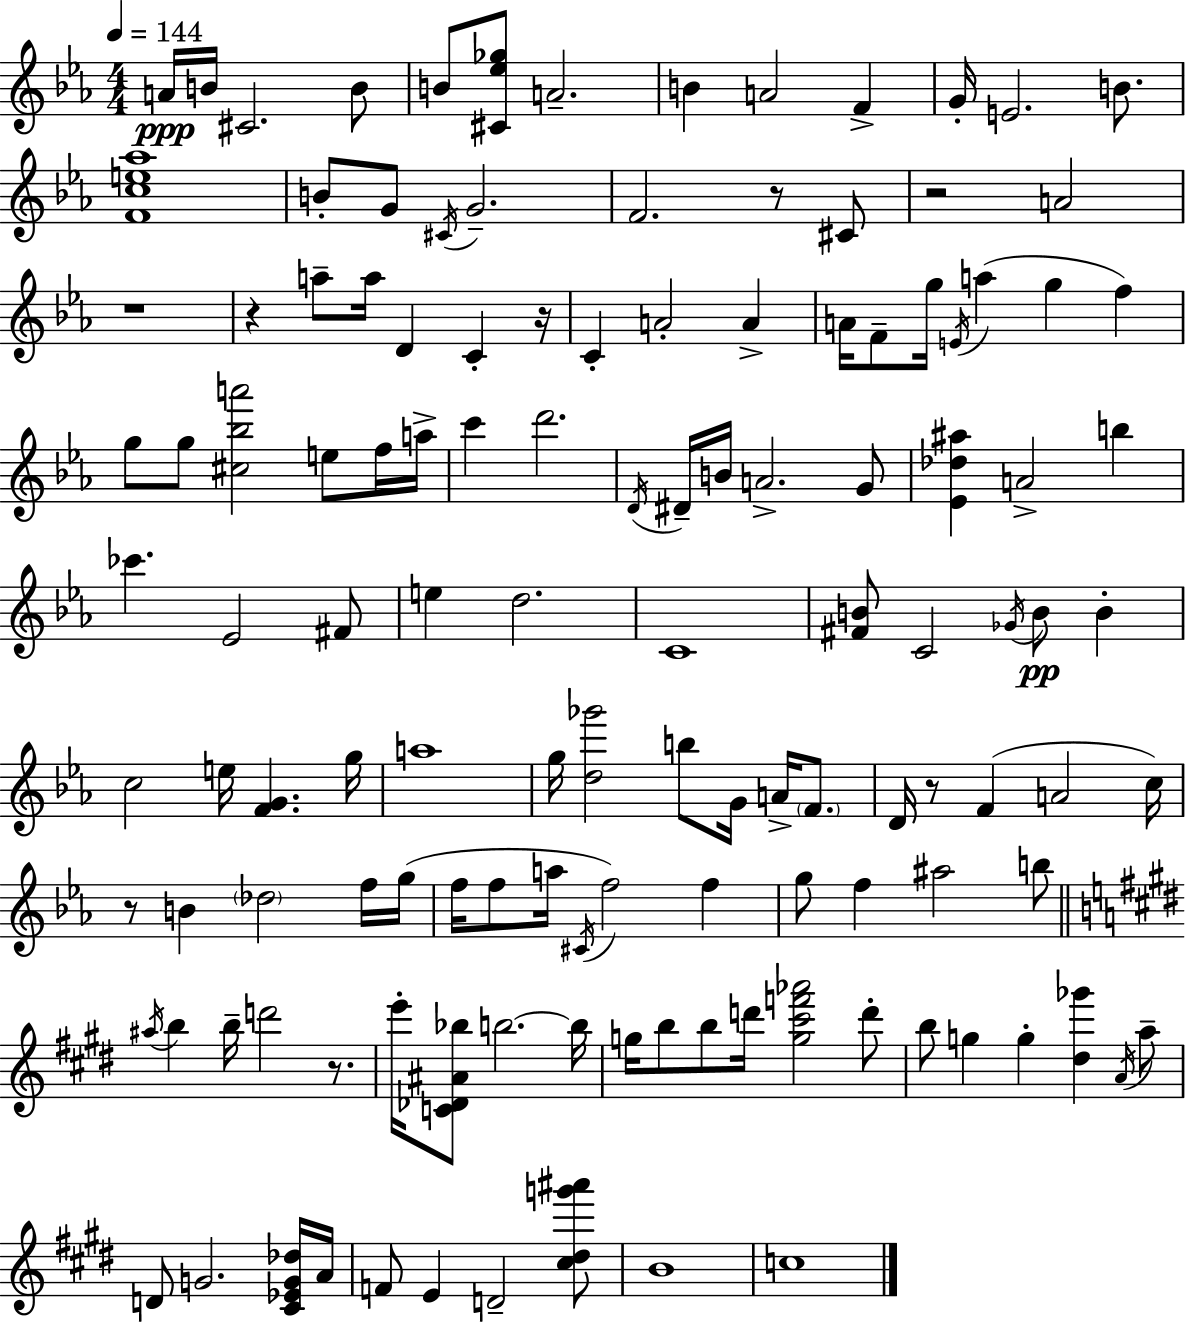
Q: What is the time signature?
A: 4/4